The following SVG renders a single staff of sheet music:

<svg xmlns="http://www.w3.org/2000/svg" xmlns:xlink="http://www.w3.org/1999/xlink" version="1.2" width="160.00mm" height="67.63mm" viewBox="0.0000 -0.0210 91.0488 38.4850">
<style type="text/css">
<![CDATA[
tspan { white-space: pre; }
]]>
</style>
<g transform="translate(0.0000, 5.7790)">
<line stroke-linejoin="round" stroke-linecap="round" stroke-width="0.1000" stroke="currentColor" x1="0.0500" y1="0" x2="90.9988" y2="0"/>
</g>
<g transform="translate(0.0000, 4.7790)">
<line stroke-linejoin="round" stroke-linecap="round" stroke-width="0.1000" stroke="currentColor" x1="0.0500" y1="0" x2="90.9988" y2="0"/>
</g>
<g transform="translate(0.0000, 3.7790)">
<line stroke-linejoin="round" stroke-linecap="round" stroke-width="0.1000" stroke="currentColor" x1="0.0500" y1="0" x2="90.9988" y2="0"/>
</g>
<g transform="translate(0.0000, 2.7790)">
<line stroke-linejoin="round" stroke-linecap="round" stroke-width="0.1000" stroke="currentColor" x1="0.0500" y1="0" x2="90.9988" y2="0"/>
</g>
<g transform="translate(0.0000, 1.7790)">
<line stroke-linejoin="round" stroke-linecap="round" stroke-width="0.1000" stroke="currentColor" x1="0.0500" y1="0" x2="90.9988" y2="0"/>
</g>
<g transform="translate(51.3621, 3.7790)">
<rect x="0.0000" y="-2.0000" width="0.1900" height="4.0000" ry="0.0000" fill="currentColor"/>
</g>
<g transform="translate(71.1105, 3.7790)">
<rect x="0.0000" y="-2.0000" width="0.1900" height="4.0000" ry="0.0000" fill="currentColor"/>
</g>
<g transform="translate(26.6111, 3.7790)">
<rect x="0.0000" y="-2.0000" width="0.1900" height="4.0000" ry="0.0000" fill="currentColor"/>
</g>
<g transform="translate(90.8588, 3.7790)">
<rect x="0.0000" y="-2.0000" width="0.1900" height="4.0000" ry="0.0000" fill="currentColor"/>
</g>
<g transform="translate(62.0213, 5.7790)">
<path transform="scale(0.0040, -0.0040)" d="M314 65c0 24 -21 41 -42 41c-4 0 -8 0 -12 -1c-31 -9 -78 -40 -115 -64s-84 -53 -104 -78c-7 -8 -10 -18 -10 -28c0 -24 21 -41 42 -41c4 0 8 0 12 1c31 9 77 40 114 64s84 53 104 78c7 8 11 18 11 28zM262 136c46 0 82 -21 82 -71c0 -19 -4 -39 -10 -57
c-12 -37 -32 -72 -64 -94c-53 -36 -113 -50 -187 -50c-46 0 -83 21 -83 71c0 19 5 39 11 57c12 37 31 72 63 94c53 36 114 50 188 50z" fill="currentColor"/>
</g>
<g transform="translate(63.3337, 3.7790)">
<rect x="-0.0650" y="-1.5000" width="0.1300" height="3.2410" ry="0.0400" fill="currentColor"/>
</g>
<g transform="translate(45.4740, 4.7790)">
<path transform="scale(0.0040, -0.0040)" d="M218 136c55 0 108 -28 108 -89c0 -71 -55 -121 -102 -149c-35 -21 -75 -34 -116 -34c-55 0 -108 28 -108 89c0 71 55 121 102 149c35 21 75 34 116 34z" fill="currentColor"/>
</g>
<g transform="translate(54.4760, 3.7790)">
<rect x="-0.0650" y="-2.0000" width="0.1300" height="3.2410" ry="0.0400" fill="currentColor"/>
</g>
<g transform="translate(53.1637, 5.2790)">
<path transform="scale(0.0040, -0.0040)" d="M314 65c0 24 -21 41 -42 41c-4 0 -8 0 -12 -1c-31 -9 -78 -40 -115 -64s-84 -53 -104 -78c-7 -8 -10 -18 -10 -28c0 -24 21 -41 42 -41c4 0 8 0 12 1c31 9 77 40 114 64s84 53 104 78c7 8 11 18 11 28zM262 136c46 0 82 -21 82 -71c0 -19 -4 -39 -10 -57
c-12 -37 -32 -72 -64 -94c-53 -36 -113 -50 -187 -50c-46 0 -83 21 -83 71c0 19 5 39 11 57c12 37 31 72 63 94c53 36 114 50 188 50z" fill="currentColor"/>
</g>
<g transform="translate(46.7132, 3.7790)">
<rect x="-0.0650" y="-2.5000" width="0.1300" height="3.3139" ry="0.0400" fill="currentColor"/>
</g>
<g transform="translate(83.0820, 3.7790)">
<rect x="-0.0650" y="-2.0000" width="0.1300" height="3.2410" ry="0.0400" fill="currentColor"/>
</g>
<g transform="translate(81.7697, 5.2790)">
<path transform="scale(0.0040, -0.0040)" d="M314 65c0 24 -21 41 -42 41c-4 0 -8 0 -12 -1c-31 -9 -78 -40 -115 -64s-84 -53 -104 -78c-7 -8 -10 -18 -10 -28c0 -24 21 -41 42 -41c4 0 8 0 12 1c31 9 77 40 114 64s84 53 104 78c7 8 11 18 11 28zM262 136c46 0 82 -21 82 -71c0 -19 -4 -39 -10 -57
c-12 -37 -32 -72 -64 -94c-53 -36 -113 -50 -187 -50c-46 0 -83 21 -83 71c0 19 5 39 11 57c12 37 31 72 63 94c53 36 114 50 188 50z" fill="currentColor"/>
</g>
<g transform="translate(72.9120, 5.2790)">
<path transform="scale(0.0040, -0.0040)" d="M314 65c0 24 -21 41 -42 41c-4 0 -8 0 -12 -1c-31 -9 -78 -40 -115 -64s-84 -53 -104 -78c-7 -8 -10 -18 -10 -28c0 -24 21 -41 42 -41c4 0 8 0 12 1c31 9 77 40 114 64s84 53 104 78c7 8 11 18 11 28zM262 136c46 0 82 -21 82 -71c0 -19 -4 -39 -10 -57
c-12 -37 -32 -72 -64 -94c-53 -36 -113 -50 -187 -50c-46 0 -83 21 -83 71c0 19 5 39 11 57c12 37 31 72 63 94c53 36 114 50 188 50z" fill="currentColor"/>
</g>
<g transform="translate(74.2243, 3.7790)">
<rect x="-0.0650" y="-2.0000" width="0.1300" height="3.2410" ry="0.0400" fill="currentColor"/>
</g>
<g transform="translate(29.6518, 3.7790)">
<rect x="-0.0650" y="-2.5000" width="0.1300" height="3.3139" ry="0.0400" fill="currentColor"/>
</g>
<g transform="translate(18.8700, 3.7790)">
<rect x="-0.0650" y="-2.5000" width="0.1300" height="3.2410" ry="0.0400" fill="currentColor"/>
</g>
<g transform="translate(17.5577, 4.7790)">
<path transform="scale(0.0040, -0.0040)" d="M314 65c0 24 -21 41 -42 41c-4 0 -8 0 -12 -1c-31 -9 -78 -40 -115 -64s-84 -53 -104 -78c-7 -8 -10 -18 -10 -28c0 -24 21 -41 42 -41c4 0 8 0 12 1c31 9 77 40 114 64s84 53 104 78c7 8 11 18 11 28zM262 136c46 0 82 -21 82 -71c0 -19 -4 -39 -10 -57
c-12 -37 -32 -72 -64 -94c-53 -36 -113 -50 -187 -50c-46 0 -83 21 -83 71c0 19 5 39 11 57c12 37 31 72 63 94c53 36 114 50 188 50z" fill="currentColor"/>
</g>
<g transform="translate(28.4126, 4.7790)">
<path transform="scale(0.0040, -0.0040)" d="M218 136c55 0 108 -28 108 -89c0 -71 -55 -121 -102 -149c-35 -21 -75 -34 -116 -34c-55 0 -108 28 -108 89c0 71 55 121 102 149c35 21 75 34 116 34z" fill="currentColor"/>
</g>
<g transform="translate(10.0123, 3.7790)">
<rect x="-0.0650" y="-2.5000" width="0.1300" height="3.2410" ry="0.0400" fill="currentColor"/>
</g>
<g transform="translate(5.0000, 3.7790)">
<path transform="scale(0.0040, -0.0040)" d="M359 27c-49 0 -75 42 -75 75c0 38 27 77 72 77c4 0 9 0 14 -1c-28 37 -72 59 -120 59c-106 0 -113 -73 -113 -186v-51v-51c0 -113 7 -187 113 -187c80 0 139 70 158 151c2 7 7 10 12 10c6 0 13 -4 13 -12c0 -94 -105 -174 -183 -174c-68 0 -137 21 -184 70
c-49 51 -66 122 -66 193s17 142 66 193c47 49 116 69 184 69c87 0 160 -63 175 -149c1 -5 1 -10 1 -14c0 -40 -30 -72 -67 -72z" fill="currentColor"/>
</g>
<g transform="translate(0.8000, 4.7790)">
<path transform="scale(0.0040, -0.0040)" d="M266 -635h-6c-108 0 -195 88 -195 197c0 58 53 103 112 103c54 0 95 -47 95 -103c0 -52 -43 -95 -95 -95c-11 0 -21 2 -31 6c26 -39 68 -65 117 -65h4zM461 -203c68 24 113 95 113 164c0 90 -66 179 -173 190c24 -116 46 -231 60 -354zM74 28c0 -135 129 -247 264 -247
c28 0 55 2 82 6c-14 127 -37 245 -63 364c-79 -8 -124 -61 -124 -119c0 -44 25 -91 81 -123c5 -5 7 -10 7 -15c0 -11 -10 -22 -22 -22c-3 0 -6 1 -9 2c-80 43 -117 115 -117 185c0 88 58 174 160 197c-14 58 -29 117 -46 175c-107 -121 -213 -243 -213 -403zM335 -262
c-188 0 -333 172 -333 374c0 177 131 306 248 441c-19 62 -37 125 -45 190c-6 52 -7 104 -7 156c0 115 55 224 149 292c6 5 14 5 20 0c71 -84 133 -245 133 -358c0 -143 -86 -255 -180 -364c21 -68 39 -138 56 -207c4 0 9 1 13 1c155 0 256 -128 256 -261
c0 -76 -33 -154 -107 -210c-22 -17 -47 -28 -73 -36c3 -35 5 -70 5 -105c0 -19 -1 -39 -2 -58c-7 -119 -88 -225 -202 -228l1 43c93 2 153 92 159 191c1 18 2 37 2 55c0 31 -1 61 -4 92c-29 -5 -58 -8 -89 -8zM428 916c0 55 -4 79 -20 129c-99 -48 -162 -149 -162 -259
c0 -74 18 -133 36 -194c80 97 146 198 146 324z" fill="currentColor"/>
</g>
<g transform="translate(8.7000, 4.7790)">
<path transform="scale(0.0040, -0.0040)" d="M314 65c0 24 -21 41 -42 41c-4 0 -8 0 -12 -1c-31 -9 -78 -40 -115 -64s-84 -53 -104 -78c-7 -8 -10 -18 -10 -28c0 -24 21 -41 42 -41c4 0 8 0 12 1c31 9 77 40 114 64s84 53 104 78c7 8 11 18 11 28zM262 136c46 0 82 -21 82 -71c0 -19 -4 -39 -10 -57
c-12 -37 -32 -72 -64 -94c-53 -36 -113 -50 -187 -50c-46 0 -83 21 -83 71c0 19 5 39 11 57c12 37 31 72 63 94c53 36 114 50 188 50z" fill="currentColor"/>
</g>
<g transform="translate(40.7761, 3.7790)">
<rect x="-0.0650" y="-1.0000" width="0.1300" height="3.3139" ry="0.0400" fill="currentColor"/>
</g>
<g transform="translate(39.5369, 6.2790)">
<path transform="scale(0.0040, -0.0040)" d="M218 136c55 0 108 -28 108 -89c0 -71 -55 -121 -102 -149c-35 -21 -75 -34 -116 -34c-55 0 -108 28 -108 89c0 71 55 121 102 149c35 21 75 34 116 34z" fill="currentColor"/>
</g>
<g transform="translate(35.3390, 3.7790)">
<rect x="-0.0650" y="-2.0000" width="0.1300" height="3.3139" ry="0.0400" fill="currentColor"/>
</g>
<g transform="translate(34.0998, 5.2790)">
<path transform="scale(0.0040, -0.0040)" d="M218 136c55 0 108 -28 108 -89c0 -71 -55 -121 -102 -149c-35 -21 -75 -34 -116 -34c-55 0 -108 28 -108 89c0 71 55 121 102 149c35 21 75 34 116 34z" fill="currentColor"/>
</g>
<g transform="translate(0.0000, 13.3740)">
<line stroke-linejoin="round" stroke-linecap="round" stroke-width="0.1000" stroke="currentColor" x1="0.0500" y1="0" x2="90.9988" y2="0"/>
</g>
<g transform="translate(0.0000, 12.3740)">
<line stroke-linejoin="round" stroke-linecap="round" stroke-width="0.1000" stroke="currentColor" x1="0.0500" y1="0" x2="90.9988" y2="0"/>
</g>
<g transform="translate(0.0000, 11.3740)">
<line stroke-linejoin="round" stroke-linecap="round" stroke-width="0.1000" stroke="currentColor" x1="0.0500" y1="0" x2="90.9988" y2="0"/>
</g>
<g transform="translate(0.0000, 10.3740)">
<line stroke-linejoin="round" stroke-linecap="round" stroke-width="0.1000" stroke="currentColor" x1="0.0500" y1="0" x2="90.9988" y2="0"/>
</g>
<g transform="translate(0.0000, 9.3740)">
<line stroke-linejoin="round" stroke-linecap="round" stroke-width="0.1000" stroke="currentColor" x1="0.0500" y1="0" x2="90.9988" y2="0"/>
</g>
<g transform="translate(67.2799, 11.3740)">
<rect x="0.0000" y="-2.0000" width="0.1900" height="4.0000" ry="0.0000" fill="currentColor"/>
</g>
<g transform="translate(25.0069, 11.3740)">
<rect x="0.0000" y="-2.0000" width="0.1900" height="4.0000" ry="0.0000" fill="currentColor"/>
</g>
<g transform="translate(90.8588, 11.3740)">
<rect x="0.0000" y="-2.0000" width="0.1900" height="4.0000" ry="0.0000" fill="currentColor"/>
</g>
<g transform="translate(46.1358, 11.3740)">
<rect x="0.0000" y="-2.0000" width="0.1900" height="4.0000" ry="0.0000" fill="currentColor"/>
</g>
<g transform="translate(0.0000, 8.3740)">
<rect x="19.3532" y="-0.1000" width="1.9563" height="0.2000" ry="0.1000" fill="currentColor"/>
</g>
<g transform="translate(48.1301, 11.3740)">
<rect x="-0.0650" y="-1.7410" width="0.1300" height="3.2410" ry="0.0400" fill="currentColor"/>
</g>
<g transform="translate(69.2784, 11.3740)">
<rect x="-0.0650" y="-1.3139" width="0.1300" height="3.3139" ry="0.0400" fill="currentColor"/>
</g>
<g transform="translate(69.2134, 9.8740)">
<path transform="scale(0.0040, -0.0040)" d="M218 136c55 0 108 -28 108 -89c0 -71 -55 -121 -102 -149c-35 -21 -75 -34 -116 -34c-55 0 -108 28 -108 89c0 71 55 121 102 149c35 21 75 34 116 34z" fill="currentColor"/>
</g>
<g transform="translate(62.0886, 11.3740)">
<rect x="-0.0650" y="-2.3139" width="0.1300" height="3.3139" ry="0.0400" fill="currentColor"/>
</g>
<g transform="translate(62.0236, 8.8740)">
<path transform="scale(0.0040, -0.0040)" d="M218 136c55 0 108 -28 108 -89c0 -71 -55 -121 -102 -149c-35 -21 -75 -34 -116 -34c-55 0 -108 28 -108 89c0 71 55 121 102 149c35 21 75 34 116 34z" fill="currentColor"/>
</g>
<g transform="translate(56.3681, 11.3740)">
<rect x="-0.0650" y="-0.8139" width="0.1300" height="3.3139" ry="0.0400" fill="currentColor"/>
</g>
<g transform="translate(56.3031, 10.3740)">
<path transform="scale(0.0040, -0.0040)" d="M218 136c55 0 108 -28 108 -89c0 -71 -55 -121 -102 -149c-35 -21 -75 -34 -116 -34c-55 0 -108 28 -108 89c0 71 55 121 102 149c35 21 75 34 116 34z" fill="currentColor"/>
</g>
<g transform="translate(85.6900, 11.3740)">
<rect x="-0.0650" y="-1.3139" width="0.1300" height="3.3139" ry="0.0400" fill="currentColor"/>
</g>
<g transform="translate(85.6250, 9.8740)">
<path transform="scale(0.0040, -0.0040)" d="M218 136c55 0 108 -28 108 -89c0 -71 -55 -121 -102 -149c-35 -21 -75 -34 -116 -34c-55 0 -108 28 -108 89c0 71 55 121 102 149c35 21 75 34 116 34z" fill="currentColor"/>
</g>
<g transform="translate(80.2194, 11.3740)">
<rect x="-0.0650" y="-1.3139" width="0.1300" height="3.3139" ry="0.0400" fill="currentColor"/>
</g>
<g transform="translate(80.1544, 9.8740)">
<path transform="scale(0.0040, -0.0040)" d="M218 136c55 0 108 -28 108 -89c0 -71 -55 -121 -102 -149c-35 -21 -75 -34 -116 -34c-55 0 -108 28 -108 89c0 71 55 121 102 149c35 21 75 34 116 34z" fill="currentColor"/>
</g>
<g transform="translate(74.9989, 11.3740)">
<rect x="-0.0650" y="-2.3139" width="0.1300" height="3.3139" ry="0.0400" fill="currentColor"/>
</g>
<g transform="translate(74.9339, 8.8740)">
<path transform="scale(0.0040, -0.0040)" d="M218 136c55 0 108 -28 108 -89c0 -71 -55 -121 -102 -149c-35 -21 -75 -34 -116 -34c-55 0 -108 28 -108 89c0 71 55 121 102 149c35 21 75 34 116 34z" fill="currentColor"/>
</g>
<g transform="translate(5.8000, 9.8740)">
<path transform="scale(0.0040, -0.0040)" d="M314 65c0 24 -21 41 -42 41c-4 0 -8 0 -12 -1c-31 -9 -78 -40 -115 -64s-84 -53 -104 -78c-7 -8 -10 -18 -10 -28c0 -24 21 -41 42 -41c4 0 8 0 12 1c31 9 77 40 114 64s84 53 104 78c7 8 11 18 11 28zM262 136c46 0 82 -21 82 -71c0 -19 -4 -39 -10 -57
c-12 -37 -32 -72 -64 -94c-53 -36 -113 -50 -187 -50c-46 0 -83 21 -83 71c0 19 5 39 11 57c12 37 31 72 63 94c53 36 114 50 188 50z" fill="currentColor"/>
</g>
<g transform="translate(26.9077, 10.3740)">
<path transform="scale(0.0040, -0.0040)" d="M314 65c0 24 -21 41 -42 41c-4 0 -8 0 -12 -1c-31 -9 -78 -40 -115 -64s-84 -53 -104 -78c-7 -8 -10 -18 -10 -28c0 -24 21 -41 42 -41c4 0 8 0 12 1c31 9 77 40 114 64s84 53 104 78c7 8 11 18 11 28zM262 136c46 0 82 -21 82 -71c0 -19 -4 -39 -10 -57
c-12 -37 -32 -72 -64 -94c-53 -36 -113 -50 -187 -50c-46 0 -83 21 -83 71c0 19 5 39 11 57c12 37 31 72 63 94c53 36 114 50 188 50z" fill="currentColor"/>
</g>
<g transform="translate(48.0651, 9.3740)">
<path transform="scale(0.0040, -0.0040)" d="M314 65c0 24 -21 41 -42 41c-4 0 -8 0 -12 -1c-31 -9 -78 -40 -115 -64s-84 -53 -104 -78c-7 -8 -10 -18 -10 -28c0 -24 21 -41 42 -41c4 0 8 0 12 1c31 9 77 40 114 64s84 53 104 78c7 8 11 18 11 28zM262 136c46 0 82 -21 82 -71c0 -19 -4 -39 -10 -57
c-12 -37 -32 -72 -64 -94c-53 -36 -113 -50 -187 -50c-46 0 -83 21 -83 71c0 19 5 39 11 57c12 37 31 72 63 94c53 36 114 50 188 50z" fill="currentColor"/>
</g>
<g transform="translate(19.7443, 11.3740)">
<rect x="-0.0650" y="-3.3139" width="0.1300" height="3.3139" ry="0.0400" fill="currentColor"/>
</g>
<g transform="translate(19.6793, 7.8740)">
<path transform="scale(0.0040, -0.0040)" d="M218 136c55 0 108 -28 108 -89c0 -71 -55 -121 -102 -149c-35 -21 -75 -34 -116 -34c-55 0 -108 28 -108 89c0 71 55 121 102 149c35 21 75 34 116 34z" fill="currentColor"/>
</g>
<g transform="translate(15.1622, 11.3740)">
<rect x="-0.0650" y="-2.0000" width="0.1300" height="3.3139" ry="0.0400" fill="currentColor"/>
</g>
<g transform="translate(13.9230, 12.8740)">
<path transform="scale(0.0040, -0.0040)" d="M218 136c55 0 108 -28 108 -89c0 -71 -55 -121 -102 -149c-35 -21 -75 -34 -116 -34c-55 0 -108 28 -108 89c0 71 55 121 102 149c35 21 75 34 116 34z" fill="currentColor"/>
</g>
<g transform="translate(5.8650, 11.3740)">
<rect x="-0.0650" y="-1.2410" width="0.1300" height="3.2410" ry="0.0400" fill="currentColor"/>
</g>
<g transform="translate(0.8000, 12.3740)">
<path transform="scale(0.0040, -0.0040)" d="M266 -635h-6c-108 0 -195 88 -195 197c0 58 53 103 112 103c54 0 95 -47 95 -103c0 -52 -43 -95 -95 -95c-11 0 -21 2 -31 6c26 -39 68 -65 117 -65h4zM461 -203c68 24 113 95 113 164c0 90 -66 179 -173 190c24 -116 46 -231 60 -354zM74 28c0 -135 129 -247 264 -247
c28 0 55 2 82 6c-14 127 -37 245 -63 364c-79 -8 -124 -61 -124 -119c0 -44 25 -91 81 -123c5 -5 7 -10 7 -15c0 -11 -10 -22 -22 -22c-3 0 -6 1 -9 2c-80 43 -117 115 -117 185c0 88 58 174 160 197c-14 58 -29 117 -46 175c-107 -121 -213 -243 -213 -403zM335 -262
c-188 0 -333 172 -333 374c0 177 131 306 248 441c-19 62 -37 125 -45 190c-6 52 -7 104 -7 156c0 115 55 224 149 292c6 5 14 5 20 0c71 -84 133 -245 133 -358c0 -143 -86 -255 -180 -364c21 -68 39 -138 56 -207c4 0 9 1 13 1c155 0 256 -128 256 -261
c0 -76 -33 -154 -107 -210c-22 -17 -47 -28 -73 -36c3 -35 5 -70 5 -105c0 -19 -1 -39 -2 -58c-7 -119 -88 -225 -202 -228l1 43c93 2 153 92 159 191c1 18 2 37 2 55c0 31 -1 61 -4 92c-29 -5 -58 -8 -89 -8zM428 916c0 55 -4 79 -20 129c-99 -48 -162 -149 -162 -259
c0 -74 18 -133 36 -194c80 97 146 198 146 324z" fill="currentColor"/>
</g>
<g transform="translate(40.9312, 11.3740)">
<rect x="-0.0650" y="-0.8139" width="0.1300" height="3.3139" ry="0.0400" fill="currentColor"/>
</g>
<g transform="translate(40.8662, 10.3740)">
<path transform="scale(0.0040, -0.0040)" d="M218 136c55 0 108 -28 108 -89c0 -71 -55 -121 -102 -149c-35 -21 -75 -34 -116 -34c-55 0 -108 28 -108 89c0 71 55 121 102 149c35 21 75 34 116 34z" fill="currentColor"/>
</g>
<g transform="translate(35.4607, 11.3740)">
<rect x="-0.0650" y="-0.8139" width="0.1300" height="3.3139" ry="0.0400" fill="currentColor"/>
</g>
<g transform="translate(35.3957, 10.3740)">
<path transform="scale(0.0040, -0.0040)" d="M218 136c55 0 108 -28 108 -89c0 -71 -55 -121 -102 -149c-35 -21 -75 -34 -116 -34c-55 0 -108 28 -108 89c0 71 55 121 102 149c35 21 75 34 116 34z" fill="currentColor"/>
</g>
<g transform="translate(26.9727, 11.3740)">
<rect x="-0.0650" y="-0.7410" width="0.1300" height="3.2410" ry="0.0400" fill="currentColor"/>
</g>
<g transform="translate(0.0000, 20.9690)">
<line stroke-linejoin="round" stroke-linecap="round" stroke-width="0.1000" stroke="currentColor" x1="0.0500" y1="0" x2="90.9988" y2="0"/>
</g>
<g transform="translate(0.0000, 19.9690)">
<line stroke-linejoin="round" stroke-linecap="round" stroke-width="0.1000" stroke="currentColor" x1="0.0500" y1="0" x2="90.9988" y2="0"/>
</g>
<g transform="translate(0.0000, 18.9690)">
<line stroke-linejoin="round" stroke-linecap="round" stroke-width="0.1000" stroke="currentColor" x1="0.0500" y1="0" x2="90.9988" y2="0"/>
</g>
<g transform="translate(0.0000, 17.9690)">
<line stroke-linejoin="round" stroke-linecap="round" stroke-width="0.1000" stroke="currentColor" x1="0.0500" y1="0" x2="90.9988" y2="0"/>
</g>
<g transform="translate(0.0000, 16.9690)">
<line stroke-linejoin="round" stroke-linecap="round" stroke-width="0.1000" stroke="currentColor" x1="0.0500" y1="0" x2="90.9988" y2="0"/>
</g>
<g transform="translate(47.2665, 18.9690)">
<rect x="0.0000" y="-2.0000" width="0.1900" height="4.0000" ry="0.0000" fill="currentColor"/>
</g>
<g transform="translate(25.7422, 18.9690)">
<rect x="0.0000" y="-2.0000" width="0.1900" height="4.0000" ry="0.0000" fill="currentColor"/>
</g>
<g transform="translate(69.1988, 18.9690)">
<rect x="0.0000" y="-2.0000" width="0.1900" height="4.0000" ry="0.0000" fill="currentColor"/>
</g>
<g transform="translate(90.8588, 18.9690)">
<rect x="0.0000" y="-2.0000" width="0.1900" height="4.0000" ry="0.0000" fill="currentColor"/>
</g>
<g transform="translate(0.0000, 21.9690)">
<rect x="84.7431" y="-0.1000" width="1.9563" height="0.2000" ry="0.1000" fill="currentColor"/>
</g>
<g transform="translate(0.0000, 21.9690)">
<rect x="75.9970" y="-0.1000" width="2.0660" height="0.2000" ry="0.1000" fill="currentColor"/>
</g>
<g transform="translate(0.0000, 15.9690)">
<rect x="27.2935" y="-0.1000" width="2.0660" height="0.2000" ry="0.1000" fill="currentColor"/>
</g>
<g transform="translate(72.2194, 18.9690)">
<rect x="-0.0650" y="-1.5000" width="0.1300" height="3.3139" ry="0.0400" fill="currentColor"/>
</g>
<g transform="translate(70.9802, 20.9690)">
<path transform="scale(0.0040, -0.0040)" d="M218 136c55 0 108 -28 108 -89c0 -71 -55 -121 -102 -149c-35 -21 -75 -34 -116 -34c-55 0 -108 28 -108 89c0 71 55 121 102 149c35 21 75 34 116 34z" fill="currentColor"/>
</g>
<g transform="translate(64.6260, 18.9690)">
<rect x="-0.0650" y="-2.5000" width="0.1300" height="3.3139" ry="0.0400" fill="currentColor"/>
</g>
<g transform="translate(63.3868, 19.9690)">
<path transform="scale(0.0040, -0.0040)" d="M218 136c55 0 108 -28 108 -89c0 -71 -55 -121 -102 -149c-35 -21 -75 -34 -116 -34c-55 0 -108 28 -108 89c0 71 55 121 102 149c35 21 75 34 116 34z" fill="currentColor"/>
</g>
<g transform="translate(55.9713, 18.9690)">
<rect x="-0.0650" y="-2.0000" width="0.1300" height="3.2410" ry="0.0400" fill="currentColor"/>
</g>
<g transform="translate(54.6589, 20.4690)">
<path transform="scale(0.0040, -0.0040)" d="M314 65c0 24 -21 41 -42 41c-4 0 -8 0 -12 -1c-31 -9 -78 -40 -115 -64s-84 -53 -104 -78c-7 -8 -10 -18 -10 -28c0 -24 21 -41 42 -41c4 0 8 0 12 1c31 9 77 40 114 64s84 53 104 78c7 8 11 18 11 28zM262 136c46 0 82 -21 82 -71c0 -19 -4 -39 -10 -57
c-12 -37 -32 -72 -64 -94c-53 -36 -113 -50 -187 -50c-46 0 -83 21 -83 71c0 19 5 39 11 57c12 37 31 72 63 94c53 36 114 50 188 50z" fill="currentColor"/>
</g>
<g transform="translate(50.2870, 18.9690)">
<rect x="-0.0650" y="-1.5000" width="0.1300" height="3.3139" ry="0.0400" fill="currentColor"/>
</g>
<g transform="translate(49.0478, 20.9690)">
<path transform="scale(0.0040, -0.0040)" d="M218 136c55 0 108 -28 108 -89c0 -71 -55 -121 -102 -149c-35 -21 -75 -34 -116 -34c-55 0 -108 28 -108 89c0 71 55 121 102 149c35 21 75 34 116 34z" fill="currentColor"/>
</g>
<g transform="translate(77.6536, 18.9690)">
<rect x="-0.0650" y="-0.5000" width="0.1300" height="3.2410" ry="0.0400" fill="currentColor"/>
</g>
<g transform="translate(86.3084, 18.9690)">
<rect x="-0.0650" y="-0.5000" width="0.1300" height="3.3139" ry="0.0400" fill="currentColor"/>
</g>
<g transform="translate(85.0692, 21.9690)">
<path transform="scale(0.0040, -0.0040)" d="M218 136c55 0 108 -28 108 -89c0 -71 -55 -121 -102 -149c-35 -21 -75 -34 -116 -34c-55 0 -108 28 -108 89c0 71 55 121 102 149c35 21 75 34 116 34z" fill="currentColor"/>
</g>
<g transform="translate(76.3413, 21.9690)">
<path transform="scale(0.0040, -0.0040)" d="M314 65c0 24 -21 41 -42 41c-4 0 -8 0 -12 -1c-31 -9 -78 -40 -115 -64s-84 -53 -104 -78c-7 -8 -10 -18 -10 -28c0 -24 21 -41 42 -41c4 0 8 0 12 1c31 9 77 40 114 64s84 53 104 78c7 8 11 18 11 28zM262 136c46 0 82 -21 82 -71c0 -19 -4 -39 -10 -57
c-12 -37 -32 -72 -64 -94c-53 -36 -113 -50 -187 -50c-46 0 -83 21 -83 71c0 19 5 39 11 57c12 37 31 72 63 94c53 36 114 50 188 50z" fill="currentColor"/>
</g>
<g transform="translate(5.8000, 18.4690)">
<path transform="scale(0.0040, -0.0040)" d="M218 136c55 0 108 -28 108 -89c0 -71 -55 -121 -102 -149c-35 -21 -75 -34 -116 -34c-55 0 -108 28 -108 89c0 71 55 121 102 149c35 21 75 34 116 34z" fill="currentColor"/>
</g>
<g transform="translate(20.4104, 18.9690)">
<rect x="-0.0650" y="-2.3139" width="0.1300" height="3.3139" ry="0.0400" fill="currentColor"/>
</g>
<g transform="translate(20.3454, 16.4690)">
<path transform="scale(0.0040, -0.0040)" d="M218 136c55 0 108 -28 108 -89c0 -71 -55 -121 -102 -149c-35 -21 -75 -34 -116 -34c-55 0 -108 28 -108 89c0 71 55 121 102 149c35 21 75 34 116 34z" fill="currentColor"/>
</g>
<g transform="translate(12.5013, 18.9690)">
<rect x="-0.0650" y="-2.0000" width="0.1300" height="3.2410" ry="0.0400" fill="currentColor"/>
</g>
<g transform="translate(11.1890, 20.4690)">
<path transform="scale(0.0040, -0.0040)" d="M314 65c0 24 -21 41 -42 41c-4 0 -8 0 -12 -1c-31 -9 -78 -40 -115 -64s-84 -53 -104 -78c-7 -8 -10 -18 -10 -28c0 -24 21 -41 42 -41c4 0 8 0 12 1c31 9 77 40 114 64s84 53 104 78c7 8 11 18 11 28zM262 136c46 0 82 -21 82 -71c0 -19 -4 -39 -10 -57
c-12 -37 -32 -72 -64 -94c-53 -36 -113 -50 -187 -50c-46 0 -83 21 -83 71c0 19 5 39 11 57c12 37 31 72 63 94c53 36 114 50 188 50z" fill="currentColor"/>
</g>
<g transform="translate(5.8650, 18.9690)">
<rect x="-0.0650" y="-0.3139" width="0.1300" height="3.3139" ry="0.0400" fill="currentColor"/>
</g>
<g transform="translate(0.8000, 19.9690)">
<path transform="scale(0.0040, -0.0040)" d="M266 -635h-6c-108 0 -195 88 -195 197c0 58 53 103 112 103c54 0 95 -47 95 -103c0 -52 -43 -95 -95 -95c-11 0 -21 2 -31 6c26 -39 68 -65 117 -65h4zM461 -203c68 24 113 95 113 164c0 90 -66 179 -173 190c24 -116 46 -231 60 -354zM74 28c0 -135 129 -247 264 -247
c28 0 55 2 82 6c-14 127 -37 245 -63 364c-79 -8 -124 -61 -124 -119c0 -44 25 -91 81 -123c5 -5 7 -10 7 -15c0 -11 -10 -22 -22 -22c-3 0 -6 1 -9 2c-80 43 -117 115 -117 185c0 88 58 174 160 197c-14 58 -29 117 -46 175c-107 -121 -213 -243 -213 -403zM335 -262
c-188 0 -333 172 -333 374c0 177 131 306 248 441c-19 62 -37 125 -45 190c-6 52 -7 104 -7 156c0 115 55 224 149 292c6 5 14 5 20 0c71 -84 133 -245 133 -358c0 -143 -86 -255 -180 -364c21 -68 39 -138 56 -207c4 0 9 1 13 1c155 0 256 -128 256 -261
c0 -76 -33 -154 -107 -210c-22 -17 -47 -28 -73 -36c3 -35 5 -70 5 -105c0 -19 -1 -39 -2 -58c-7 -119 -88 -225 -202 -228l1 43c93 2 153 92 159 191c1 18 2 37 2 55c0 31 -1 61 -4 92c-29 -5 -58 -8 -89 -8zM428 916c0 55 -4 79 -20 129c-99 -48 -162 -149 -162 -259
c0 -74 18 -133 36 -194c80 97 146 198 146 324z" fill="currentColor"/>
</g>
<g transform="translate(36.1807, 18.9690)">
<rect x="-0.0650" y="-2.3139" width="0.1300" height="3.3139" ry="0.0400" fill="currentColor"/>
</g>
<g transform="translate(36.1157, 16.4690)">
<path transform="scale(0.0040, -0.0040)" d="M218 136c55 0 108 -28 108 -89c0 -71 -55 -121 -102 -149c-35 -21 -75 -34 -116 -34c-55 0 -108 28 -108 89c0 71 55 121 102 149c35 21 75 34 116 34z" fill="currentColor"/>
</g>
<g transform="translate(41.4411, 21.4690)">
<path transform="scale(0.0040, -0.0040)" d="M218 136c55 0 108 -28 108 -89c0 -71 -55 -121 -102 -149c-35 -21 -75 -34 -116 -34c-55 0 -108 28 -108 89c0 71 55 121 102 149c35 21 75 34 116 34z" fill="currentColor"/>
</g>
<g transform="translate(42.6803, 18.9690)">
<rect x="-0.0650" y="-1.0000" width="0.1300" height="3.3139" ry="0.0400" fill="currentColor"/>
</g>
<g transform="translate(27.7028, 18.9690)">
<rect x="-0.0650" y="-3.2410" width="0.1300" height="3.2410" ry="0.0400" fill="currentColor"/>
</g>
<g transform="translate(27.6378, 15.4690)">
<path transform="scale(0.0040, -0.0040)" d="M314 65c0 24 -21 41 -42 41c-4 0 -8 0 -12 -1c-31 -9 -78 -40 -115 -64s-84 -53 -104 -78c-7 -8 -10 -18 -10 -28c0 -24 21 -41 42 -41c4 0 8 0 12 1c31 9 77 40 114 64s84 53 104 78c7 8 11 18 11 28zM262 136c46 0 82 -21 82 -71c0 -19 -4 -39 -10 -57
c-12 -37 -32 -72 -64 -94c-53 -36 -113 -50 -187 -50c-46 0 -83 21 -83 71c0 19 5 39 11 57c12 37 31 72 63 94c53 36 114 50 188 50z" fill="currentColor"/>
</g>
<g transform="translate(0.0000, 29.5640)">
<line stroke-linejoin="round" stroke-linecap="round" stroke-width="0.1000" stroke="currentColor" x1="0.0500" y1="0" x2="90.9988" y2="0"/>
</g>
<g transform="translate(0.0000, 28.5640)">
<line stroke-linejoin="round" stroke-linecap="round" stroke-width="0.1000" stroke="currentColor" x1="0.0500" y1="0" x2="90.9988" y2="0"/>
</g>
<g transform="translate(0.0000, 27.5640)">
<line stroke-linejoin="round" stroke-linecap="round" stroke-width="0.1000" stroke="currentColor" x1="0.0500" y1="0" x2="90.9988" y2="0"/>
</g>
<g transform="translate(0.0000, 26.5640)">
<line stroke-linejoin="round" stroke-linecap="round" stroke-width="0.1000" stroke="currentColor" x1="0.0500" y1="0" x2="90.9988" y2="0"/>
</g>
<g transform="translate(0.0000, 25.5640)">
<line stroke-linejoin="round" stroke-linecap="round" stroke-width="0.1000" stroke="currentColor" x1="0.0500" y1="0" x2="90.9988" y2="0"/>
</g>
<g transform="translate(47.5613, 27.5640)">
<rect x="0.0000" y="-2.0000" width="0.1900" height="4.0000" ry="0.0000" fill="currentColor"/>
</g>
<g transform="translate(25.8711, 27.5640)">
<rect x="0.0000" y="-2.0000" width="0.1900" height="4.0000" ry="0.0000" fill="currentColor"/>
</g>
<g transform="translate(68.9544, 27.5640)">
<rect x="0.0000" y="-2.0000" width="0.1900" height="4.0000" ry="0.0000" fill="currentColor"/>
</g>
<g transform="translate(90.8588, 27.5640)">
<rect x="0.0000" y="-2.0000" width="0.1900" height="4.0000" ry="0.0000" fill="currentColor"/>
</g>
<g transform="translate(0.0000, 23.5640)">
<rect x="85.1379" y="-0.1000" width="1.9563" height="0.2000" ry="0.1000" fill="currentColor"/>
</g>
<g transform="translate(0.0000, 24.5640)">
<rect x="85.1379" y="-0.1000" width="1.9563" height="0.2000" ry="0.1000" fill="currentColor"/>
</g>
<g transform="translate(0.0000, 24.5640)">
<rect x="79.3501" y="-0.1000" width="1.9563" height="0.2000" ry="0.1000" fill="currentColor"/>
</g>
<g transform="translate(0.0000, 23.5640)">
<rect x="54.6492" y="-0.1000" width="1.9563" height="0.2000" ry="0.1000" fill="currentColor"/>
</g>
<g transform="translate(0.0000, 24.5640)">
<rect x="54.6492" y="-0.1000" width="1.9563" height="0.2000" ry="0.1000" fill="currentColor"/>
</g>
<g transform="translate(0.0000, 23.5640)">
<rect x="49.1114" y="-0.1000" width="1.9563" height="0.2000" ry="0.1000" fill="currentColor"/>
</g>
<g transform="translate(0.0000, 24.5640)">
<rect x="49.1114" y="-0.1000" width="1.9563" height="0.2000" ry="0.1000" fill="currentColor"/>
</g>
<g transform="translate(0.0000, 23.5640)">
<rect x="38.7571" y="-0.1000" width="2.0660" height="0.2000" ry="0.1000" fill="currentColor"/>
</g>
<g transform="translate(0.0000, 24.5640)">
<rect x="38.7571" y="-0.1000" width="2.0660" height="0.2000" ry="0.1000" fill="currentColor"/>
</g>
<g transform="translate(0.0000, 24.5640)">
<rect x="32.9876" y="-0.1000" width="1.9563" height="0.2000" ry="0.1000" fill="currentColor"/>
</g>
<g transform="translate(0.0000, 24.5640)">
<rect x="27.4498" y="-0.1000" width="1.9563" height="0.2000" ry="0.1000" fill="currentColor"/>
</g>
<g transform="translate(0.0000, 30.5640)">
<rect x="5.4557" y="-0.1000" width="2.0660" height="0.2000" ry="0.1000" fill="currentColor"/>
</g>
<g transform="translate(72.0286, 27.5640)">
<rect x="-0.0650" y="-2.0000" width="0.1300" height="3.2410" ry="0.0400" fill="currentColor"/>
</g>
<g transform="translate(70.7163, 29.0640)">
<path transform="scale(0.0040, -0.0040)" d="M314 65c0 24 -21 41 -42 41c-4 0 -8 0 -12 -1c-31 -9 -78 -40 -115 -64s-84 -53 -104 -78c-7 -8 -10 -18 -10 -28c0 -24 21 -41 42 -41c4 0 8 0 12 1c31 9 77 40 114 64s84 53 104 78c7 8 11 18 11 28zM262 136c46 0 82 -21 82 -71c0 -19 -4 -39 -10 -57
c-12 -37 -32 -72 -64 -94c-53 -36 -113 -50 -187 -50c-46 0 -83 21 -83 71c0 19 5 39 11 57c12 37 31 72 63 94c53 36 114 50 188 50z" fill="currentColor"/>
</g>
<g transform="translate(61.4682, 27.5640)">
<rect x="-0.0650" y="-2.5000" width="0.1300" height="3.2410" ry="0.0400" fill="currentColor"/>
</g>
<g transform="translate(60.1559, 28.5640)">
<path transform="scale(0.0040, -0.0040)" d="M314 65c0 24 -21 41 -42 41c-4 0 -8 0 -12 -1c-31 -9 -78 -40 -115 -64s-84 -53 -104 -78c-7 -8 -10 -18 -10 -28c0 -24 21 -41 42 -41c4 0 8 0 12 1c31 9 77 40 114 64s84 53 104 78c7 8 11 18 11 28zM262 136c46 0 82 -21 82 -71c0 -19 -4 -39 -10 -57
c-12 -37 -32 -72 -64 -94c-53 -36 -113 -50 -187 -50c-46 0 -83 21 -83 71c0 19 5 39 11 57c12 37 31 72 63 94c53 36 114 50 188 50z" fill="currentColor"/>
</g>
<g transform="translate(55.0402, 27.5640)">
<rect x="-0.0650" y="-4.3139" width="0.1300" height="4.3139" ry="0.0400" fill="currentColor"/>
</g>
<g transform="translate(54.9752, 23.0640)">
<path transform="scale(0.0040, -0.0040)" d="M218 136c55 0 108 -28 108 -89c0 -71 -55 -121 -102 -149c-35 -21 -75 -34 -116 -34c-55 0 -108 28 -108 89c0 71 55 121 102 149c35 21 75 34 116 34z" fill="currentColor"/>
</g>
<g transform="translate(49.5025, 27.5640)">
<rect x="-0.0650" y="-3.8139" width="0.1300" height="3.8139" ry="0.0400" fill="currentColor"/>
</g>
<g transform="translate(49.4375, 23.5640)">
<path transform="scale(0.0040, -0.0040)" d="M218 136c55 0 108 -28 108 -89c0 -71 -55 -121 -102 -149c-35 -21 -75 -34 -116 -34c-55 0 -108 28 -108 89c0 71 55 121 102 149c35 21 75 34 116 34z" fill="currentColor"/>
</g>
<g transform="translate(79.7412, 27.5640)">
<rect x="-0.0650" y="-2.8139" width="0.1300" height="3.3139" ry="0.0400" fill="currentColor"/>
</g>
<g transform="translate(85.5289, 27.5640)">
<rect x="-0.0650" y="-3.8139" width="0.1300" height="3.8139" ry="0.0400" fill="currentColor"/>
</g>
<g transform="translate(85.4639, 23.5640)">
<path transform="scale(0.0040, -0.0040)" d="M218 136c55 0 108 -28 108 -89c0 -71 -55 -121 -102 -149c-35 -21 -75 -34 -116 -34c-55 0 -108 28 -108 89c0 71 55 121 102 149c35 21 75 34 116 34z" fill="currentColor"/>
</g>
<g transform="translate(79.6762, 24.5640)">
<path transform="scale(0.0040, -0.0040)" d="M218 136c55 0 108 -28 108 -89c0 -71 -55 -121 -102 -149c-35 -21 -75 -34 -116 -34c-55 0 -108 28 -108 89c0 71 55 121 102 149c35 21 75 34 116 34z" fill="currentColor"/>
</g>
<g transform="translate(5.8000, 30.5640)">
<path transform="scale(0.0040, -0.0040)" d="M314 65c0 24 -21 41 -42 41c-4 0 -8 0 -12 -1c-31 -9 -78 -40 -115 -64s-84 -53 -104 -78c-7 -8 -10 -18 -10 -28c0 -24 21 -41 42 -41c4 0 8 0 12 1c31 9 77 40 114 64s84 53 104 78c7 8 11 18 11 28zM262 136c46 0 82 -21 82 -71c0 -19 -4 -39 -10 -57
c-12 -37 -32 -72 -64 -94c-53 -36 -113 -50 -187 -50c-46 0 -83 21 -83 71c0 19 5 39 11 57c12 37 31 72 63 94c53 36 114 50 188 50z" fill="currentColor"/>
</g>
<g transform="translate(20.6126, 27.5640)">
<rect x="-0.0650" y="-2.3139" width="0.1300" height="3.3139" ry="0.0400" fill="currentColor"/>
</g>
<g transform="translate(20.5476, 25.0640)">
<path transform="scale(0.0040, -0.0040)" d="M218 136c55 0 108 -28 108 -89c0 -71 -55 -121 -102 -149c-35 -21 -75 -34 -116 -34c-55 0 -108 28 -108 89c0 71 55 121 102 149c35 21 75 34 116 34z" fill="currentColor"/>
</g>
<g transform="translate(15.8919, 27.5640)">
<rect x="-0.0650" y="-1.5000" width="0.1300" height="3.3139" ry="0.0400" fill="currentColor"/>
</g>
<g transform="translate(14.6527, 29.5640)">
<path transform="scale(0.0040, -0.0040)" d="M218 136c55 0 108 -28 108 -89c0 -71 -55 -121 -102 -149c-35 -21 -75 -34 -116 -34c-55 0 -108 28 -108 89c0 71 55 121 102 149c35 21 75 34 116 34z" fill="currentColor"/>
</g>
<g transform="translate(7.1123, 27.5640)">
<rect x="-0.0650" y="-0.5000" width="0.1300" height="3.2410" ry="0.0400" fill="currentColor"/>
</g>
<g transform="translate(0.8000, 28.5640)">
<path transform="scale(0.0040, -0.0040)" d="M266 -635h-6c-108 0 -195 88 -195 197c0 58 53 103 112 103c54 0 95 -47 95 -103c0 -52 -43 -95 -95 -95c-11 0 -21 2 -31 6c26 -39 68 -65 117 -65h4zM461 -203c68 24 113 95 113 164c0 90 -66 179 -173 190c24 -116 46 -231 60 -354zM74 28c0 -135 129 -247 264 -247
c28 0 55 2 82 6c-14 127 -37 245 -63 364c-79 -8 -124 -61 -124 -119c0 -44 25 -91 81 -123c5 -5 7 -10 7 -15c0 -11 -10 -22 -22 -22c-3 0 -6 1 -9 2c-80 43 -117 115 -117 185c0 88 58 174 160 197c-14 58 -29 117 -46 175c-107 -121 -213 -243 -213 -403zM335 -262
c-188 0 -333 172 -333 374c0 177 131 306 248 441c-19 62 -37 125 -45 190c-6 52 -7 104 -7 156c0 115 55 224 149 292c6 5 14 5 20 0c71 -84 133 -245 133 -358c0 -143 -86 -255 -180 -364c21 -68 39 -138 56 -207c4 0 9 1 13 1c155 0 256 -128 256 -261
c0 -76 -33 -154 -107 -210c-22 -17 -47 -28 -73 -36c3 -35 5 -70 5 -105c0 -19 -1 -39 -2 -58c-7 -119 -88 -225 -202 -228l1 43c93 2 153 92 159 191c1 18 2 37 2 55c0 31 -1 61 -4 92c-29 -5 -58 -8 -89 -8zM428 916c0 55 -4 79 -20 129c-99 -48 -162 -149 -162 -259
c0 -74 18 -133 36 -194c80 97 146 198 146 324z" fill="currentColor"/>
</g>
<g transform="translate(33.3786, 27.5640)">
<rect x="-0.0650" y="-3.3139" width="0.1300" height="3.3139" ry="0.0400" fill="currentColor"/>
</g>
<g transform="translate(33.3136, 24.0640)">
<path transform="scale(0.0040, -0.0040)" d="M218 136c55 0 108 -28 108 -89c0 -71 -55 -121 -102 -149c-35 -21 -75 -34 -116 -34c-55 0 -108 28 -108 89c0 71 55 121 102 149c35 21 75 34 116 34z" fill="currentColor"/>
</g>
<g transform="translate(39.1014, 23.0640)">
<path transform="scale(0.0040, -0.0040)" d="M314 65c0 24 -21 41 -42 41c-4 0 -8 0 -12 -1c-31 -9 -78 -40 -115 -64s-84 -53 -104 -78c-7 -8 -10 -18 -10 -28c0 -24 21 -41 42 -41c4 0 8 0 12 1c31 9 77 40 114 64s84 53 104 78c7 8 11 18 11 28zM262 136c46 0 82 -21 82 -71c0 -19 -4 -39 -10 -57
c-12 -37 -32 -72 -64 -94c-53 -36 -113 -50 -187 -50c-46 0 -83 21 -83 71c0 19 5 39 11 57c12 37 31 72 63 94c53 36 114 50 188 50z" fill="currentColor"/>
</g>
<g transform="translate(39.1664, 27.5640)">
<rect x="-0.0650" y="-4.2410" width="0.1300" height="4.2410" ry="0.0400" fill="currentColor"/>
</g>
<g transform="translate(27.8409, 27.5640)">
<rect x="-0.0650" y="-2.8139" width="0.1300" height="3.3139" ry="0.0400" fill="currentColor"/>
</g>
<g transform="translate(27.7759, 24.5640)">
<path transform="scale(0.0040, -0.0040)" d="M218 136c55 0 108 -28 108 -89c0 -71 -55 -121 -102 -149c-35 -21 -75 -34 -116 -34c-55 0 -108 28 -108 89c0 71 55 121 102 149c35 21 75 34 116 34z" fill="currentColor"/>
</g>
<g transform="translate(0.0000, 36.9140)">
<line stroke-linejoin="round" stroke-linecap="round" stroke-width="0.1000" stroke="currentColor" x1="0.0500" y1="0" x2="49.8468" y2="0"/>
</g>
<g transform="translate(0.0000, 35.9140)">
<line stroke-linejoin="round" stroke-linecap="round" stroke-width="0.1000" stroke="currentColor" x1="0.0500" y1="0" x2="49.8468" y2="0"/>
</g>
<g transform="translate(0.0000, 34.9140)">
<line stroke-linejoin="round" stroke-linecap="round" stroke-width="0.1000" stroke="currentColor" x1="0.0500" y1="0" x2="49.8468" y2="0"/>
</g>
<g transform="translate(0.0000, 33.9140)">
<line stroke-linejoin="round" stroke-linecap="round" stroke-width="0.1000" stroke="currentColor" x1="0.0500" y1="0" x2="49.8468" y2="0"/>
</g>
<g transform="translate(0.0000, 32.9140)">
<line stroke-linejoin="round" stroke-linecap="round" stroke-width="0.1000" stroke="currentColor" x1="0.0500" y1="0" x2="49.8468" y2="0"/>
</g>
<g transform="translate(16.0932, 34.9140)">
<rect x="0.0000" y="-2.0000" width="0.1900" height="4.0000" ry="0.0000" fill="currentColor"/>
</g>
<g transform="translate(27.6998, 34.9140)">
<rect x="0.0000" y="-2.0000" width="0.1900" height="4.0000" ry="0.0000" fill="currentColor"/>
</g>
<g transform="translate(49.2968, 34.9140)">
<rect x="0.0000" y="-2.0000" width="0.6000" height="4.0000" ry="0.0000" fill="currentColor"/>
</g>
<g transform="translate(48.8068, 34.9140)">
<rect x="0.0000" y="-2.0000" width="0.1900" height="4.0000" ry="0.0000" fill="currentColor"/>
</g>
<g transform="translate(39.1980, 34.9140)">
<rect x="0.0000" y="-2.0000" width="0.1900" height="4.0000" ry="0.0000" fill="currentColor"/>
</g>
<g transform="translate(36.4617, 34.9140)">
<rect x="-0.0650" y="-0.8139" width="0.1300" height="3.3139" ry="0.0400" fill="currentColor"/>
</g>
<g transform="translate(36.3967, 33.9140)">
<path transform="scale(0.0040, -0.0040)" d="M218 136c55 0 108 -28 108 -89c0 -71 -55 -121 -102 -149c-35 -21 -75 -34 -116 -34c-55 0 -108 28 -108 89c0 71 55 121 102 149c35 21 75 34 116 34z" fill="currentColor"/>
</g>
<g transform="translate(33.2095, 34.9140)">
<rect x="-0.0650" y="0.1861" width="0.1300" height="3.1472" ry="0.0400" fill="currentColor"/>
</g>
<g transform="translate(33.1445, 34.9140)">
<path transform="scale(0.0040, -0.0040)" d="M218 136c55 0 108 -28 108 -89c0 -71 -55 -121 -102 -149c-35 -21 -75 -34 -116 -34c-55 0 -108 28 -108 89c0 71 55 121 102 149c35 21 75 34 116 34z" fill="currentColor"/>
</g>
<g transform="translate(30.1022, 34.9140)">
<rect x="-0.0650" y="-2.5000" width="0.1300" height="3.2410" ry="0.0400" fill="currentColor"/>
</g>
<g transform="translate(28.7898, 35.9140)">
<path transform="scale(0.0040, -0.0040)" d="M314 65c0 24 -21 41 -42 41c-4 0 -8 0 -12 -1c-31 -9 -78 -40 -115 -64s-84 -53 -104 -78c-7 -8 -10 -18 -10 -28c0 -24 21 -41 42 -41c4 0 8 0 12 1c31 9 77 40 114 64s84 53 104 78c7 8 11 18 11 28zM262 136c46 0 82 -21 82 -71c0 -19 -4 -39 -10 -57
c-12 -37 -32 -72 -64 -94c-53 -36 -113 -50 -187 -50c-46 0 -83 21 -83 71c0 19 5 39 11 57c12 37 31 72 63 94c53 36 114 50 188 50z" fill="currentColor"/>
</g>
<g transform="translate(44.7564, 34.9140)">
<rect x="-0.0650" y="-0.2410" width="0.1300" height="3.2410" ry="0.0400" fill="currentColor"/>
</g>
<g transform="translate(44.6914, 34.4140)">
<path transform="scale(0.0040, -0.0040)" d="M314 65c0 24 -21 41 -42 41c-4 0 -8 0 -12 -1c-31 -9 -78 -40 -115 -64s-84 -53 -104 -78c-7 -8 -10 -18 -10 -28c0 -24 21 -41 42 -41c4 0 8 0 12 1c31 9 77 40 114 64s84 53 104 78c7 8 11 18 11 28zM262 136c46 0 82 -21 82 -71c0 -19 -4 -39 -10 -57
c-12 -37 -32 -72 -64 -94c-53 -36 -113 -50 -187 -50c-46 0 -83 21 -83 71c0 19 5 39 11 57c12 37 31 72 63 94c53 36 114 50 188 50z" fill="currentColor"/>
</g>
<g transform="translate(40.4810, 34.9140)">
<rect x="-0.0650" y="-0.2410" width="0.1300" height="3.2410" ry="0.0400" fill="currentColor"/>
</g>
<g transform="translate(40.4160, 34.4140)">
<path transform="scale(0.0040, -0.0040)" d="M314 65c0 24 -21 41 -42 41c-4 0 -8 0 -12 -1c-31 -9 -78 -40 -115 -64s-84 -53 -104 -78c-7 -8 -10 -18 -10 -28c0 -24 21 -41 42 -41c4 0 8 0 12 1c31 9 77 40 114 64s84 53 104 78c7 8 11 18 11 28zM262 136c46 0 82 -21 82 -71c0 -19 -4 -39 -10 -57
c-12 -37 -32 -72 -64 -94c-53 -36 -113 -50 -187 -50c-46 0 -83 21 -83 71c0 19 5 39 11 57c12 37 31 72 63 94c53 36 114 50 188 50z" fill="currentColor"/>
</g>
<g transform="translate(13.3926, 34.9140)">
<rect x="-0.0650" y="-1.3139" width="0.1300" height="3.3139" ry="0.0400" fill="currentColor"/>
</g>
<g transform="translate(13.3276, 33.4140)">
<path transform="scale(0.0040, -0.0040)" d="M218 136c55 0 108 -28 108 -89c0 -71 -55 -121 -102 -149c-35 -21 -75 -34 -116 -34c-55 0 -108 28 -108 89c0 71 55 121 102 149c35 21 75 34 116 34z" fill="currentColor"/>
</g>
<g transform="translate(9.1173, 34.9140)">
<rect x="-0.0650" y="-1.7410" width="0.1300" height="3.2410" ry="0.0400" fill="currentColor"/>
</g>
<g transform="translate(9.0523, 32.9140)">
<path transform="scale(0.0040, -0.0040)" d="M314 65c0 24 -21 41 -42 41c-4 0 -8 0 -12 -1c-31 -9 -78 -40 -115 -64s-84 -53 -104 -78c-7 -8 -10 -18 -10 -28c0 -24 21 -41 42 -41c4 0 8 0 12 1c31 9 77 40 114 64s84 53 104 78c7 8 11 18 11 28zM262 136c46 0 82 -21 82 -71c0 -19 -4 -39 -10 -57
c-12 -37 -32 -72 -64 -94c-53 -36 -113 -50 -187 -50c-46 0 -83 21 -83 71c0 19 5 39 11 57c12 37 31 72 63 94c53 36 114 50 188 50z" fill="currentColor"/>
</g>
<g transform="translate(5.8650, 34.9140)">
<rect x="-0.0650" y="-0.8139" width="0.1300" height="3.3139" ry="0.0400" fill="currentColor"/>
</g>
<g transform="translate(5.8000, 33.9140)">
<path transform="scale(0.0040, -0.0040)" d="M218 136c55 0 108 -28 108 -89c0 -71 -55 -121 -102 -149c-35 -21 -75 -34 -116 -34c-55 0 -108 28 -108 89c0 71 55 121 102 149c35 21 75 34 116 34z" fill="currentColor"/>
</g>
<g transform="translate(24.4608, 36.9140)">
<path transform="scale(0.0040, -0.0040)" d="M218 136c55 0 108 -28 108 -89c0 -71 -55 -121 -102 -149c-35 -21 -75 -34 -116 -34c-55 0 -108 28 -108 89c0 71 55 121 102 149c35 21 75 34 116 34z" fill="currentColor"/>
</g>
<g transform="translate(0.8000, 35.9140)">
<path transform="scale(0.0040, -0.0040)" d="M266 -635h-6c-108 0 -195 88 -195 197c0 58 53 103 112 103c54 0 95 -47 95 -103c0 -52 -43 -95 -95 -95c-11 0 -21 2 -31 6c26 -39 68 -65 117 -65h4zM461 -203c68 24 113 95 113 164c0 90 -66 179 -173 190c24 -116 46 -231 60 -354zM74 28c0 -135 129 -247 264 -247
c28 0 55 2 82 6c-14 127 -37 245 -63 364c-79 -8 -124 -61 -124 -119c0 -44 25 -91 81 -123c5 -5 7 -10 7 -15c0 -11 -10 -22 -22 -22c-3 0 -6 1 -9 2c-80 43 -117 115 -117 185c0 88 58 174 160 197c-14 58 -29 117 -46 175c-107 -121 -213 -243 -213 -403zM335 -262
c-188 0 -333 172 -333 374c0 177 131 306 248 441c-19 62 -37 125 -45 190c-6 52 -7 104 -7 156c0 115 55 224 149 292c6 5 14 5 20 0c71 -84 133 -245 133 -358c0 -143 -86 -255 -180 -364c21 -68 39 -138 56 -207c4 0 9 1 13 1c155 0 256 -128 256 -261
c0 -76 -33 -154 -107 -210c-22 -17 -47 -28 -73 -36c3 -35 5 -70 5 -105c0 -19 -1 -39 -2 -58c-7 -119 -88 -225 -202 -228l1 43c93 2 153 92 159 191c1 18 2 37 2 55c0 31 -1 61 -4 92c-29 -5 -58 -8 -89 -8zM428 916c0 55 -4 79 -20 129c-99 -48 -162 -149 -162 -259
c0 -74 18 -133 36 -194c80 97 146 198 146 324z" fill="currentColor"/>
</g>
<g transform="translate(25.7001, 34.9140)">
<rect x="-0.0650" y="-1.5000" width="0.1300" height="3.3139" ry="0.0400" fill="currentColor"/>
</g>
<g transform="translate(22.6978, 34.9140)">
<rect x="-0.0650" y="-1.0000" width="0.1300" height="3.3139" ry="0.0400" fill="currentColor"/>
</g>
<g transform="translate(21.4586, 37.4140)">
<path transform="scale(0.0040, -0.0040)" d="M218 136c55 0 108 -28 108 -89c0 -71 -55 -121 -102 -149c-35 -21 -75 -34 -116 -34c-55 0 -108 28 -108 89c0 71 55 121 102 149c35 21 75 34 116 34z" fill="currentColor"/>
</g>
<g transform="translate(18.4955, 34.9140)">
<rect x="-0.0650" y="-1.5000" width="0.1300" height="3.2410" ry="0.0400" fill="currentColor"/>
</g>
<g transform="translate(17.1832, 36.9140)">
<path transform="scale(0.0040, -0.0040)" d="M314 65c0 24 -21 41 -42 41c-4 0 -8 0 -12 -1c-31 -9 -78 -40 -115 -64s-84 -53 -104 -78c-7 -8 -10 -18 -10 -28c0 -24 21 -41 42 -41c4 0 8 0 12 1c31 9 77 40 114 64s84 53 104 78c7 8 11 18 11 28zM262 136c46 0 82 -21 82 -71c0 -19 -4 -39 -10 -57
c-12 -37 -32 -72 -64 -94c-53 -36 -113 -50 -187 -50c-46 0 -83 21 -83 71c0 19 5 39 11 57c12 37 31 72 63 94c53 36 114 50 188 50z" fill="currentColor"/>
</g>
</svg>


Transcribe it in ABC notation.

X:1
T:
M:C
L:1/8
K:C
G4 G4 | G2 F2 D2 G2 | F4 E4 | F4 F4 |
e4 F2 b2 | d4 d2 d2 | f4 d2 g2 | e2 g2 e2 e2 |
c2 F4 g2 | b4 g2 D2 | E2 F4 G2 | E2 C4 C2 |
C4 E2 g2 | a2 b2 d'4 | c'2 d'2 G4 | F4 a2 c'2 |
d2 f4 e2 | E4 D2 E2 | G4 B2 d2 | c4 c4 |]